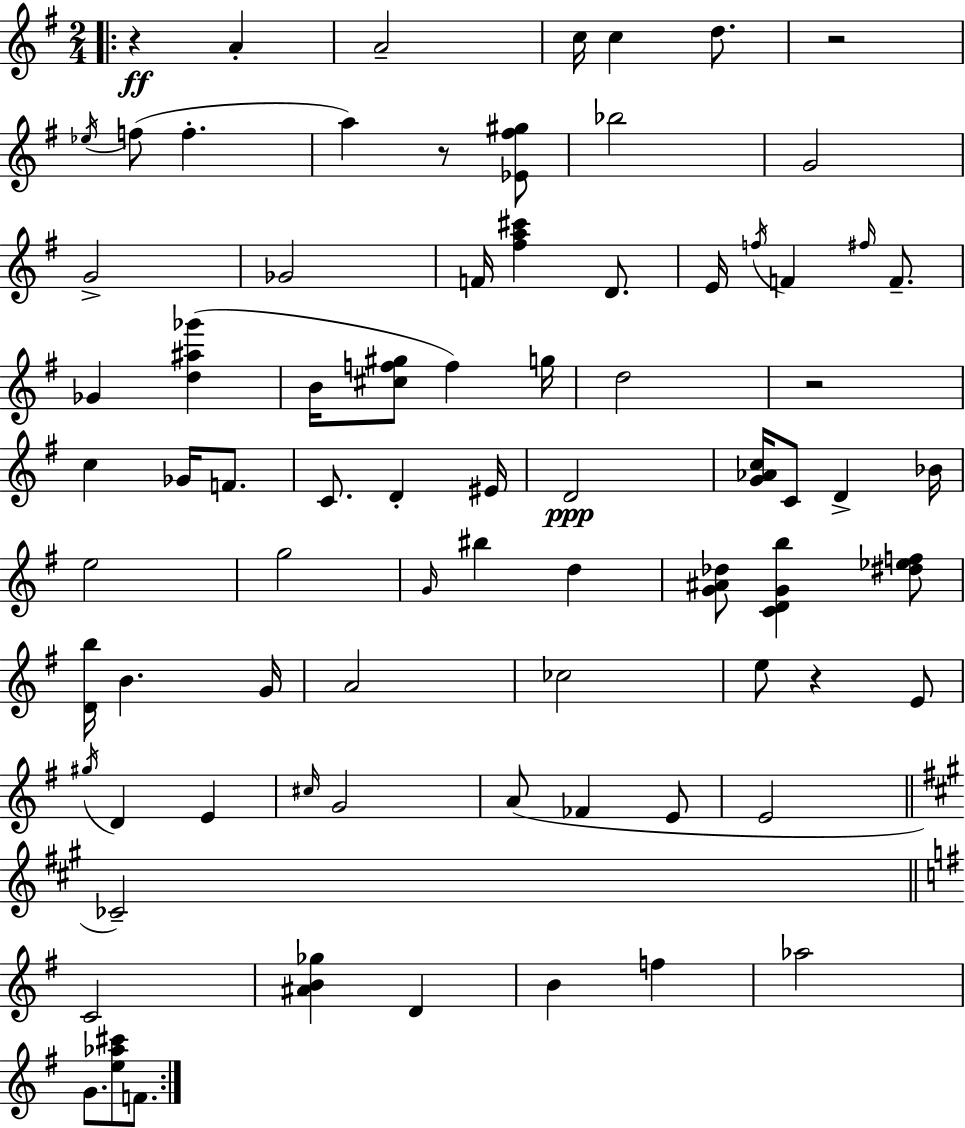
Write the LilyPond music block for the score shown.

{
  \clef treble
  \numericTimeSignature
  \time 2/4
  \key e \minor
  \repeat volta 2 { \bar ".|:" r4\ff a'4-. | a'2-- | c''16 c''4 d''8. | r2 | \break \acciaccatura { ees''16 }( f''8 f''4.-. | a''4) r8 <ees' fis'' gis''>8 | bes''2 | g'2 | \break g'2-> | ges'2 | f'16 <fis'' a'' cis'''>4 d'8. | e'16 \acciaccatura { f''16 } f'4 \grace { fis''16 } f'8.-- | \break ges'4 <d'' ais'' ges'''>4( | b'16 <cis'' f'' gis''>8 f''4) g''16 | d''2 | r2 | \break c''4 ges'16 f'8. | c'8. d'4-. eis'16 | d'2\ppp | <g' aes' c''>16 c'8 d'4-> bes'16 | \break e''2 | g''2 | \grace { g'16 } bis''4 d''4 | <g' ais' des''>8 <c' d' g' b''>4 <dis'' ees'' f''>8 | \break <d' b''>16 b'4. g'16 | a'2 | ces''2 | e''8 r4 e'8 | \break \acciaccatura { gis''16 } d'4 e'4 | \grace { cis''16 } g'2 | a'8( fes'4 e'8 | e'2 | \break \bar "||" \break \key a \major ces'2--) | \bar "||" \break \key e \minor c'2 | <ais' b' ges''>4 d'4 | b'4 f''4 | aes''2 | \break g'8. <e'' aes'' cis'''>8 f'8. | }
}